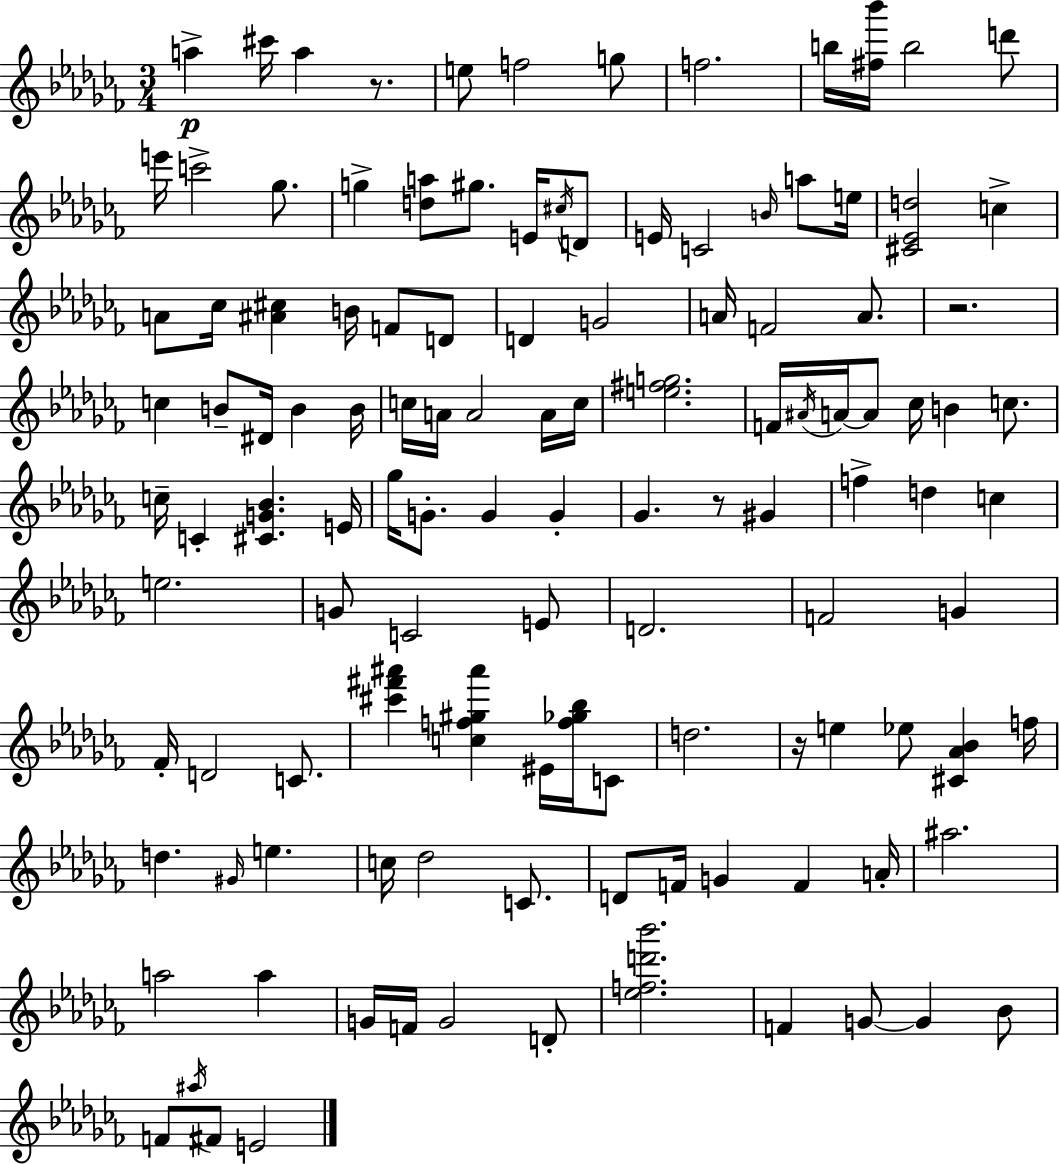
A5/q C#6/s A5/q R/e. E5/e F5/h G5/e F5/h. B5/s [F#5,Bb6]/s B5/h D6/e E6/s C6/h Gb5/e. G5/q [D5,A5]/e G#5/e. E4/s {C#5/s} D4/e E4/s C4/h {B4/s} A5/e E5/s [C#4,Eb4,D5]/h C5/q A4/e Cb5/s [A#4,C#5]/q B4/s F4/e D4/e D4/q G4/h A4/s F4/h A4/e. R/h. C5/q B4/e D#4/s B4/q B4/s C5/s A4/s A4/h A4/s C5/s [E5,F#5,G5]/h. F4/s {A#4/s} A4/s A4/e Cb5/s B4/q C5/e. C5/s C4/q [C#4,G4,Bb4]/q. E4/s Gb5/s G4/e. G4/q G4/q Gb4/q. R/e G#4/q F5/q D5/q C5/q E5/h. G4/e C4/h E4/e D4/h. F4/h G4/q Fb4/s D4/h C4/e. [C#6,F#6,A#6]/q [C5,F5,G#5,A#6]/q E#4/s [F5,Gb5,Bb5]/s C4/e D5/h. R/s E5/q Eb5/e [C#4,Ab4,Bb4]/q F5/s D5/q. {G#4/s} E5/q. C5/s Db5/h C4/e. D4/e F4/s G4/q F4/q A4/s A#5/h. A5/h A5/q G4/s F4/s G4/h D4/e [Eb5,F5,D6,Bb6]/h. F4/q G4/e G4/q Bb4/e F4/e {A#5/s} F#4/e E4/h